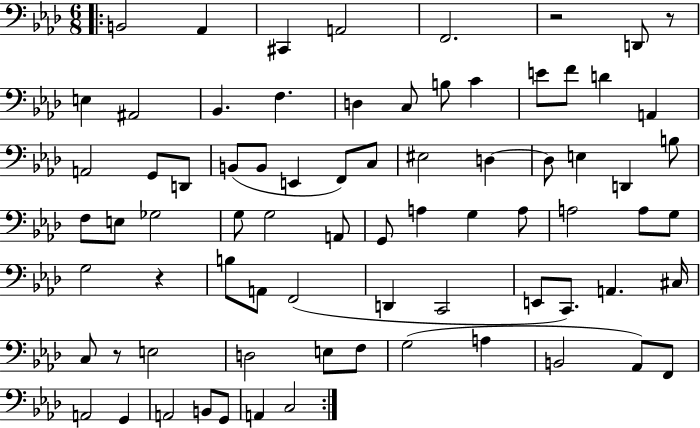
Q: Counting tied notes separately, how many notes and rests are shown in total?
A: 76